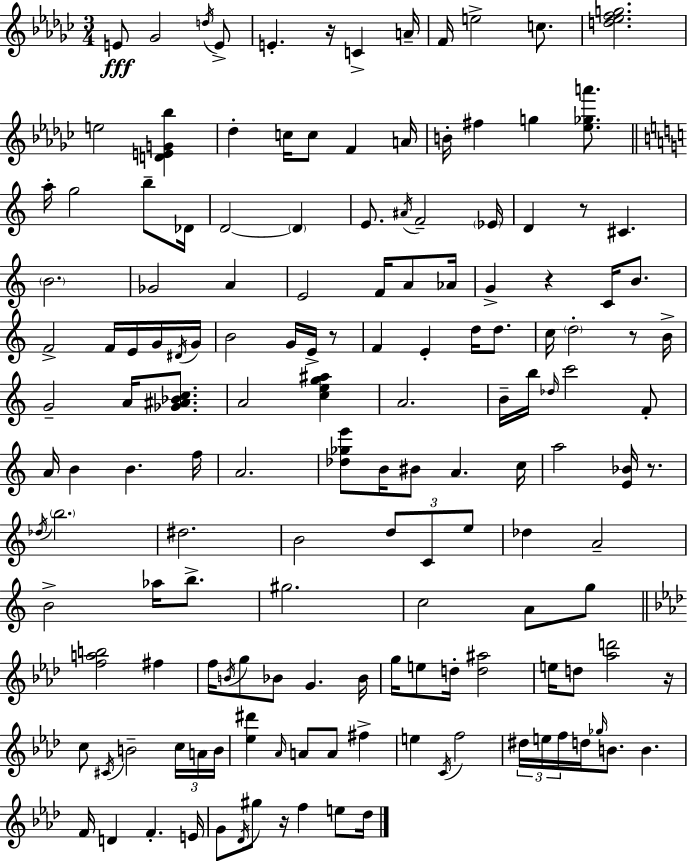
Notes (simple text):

E4/e Gb4/h {D5/s} E4/e E4/q. R/s C4/q A4/s F4/s E5/h C5/e. [D5,Eb5,F5,G5]/h. E5/h [D4,E4,G4,Bb5]/q Db5/q C5/s C5/e F4/q A4/s B4/s F#5/q G5/q [Eb5,Gb5,A6]/e. A5/s G5/h B5/e Db4/s D4/h D4/q E4/e. {A#4/s} F4/h Eb4/s D4/q R/e C#4/q. B4/h. Gb4/h A4/q E4/h F4/s A4/e Ab4/s G4/q R/q C4/s B4/e. F4/h F4/s E4/s G4/s {D#4/s} G4/s B4/h G4/s E4/s R/e F4/q E4/q D5/s D5/e. C5/s D5/h R/e B4/s G4/h A4/s [Gb4,A#4,Bb4,C5]/e. A4/h [C5,E5,G5,A#5]/q A4/h. B4/s B5/s {Db5/s} C6/h F4/e A4/s B4/q B4/q. F5/s A4/h. [Db5,Gb5,E6]/e B4/s B#4/e A4/q. C5/s A5/h [E4,Bb4]/s R/e. {Db5/s} B5/h. D#5/h. B4/h 3(D5/e C4/e E5/e) Db5/q A4/h B4/h Ab5/s B5/e. G#5/h. C5/h A4/e G5/e [F5,A5,B5]/h F#5/q F5/s {B4/s} G5/e Bb4/e G4/q. Bb4/s G5/s E5/e D5/s [D5,A#5]/h E5/s D5/e [Ab5,D6]/h R/s C5/e {C#4/s} B4/h 3(C5/s A4/s B4/s) [Eb5,D#6]/q {Ab4/s} A4/e A4/e F#5/q E5/q {C4/s} F5/h 3(D#5/s E5/s F5/s) D5/s {Gb5/s} B4/e. B4/q. F4/s D4/q F4/q. E4/s G4/e {Db4/s} G#5/e R/s F5/q E5/e Db5/s